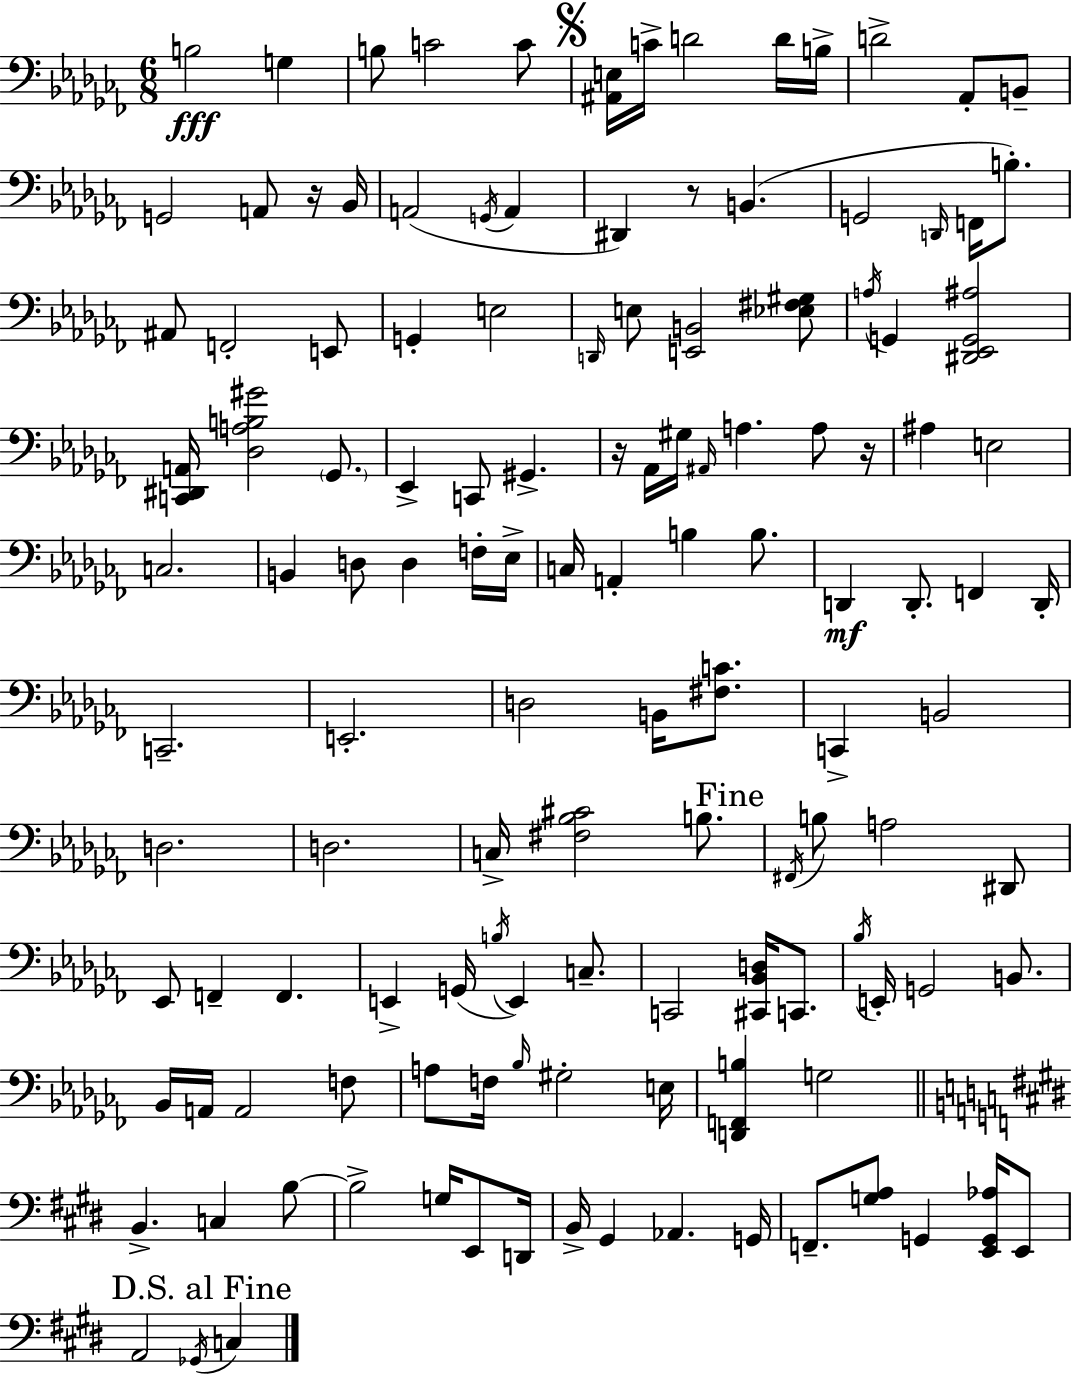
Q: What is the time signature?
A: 6/8